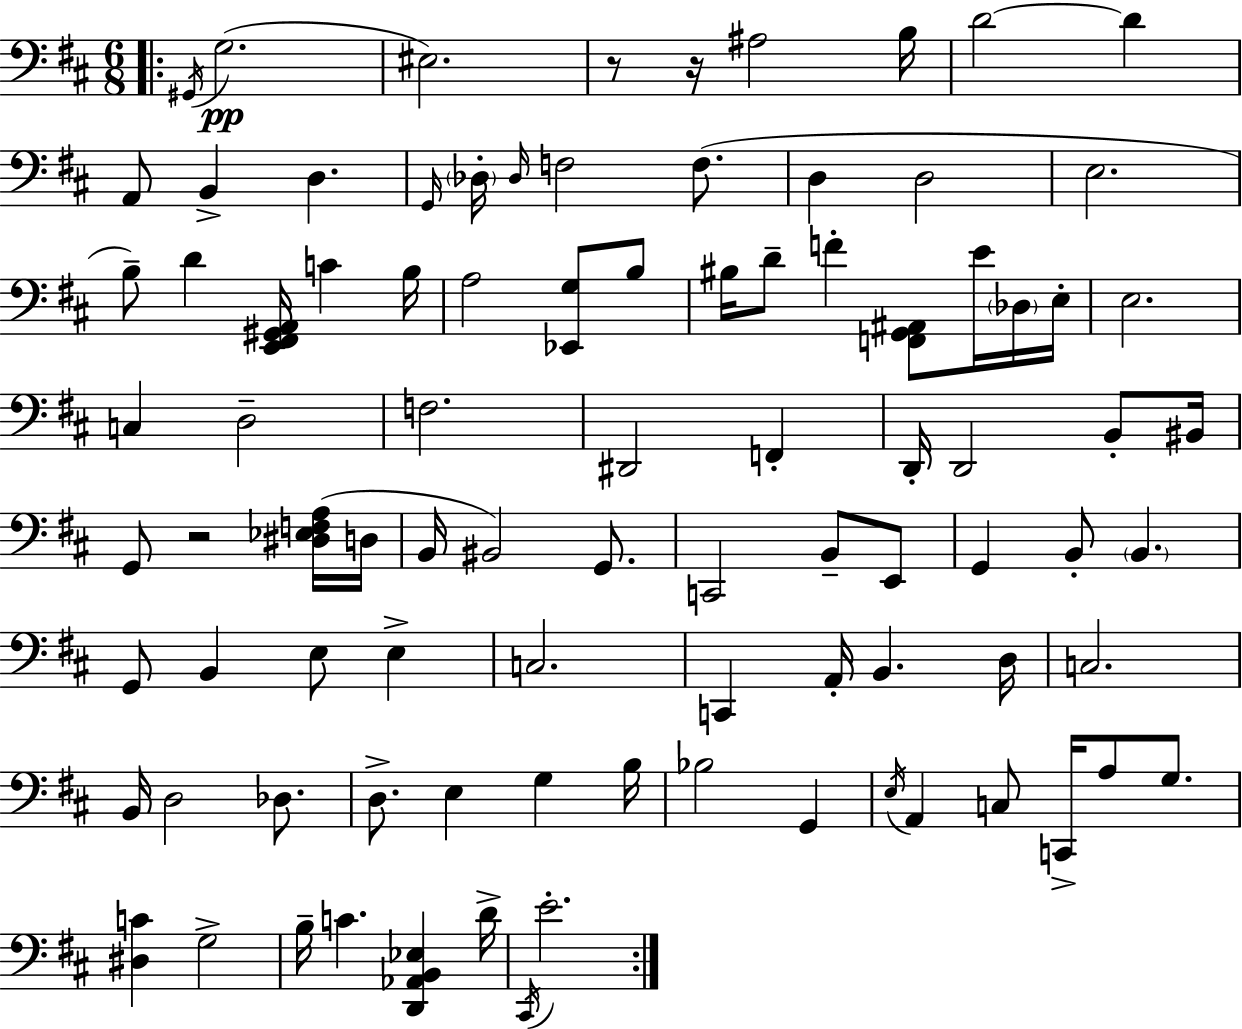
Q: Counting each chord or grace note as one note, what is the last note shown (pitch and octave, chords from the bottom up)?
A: E4